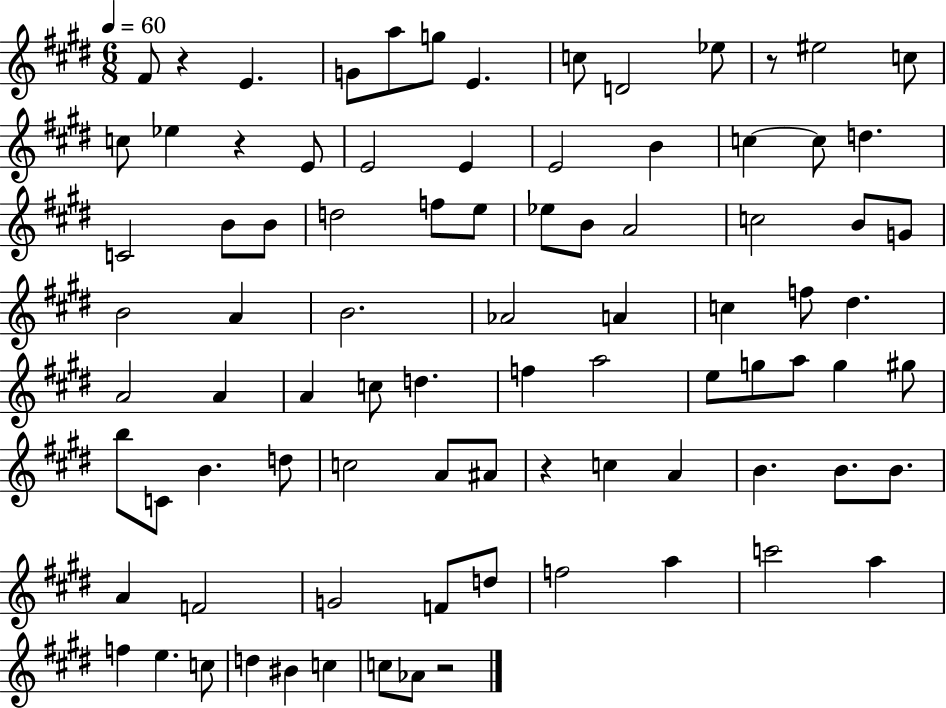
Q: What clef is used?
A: treble